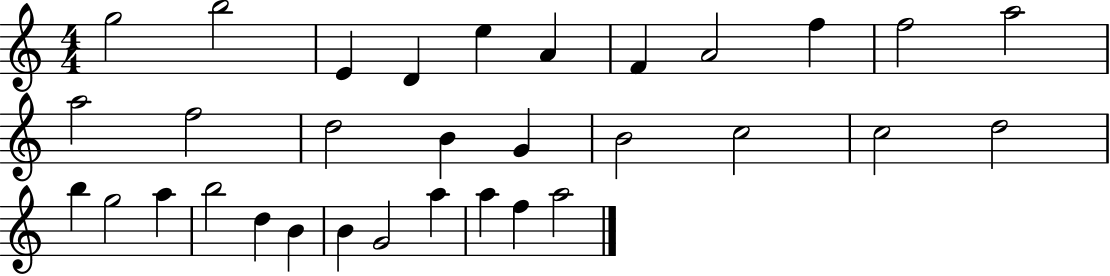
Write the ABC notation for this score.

X:1
T:
M:4/4
L:1/8
K:C
g4 b4 | E2 D2 e2 A2 | F2 A4 f2 | f4 a4 |
a4 f4 | d4 B2 G2 | B4 c4 | c4 d4 |
b2 g4 a2 | b4 d2 B2 | B2 G4 a2 | a2 f2 a4 |]